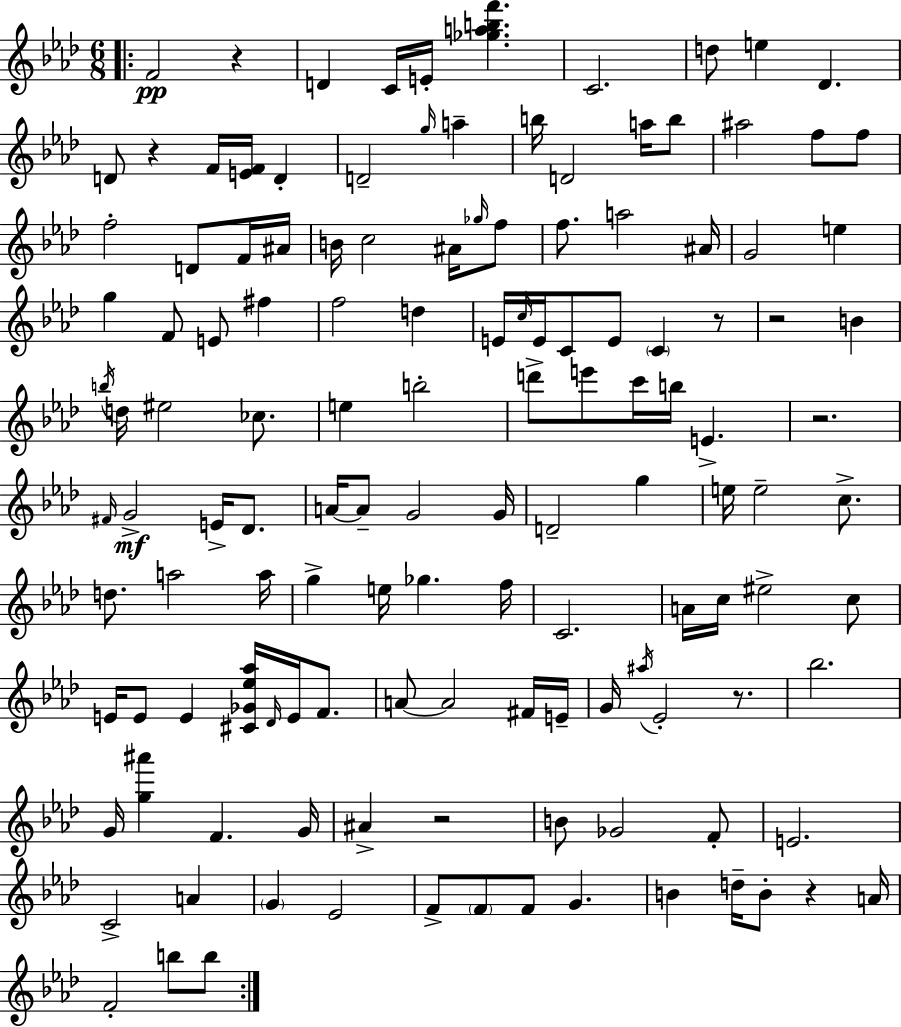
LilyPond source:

{
  \clef treble
  \numericTimeSignature
  \time 6/8
  \key f \minor
  \repeat volta 2 { \bar ".|:" f'2\pp r4 | d'4 c'16 e'16-. <ges'' a'' b'' f'''>4. | c'2. | d''8 e''4 des'4. | \break d'8 r4 f'16 <e' f'>16 d'4-. | d'2-- \grace { g''16 } a''4-- | b''16 d'2 a''16 b''8 | ais''2 f''8 f''8 | \break f''2-. d'8 f'16 ais'16 | b'16 c''2 ais'16 \grace { ges''16 } f''8 | f''8. a''2 ais'16 | g'2 e''4 | \break g''4 f'8 e'8 fis''4 | f''2 d''4 | e'16 \grace { c''16 } e'16 c'8 e'8 \parenthesize c'4 r8 | r2 b'4 | \break \acciaccatura { b''16 } d''16 eis''2 ces''8. | e''4 b''2-. | d'''8-> e'''8 c'''16 b''16 e'4.-> | r2. | \break \grace { fis'16 }\mf g'2-> e'16-> des'8. | a'16~ a'8-- g'2 g'16 | d'2-- g''4 | e''16 e''2-- c''8.-> | \break d''8. a''2 a''16 | g''4-> e''16 ges''4. f''16 | c'2. | a'16 c''16 eis''2-> c''8 | \break e'16 e'8 e'4 <cis' ges' ees'' aes''>16 \grace { des'16 } e'16 f'8. | a'8~ a'2 fis'16 e'16-- | g'16 \acciaccatura { ais''16 } ees'2-. r8. | bes''2. | \break g'16 <g'' ais'''>4 f'4. g'16 | ais'4-> r2 | b'8 ges'2 f'8-. | e'2. | \break c'2-> a'4 | \parenthesize g'4 ees'2 | f'8-> \parenthesize f'8 f'8 g'4. | b'4 d''16-- b'8-. r4 a'16 | \break f'2-. b''8 b''8 | }
}